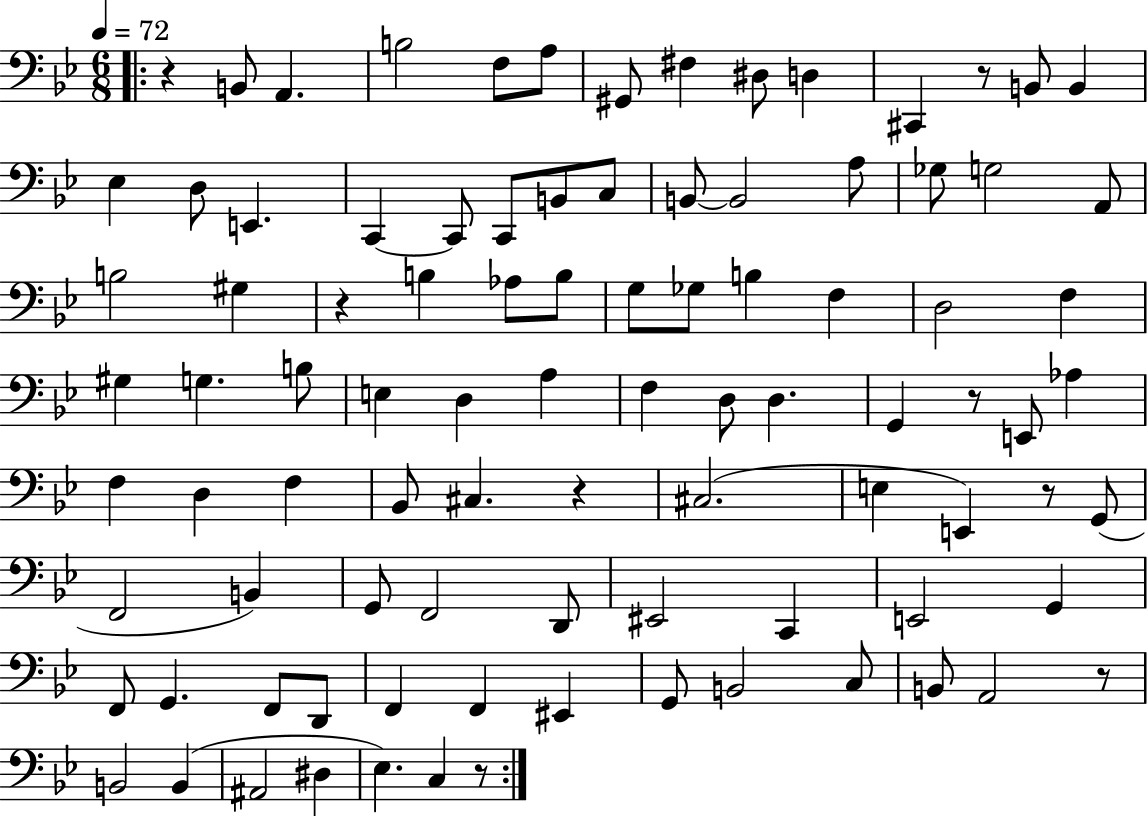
R/q B2/e A2/q. B3/h F3/e A3/e G#2/e F#3/q D#3/e D3/q C#2/q R/e B2/e B2/q Eb3/q D3/e E2/q. C2/q C2/e C2/e B2/e C3/e B2/e B2/h A3/e Gb3/e G3/h A2/e B3/h G#3/q R/q B3/q Ab3/e B3/e G3/e Gb3/e B3/q F3/q D3/h F3/q G#3/q G3/q. B3/e E3/q D3/q A3/q F3/q D3/e D3/q. G2/q R/e E2/e Ab3/q F3/q D3/q F3/q Bb2/e C#3/q. R/q C#3/h. E3/q E2/q R/e G2/e F2/h B2/q G2/e F2/h D2/e E#2/h C2/q E2/h G2/q F2/e G2/q. F2/e D2/e F2/q F2/q E#2/q G2/e B2/h C3/e B2/e A2/h R/e B2/h B2/q A#2/h D#3/q Eb3/q. C3/q R/e